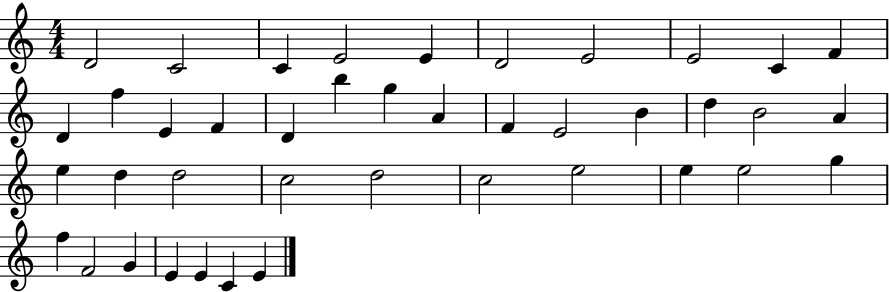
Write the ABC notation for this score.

X:1
T:
M:4/4
L:1/8
K:C
D4 C4 | C2 E4 E2 | D4 E4 | E4 C2 F2 |
D2 f2 E2 F2 | D2 b2 g2 A2 | F2 E4 B2 | d2 B4 A2 |
e2 d2 d4 | c4 d4 | c4 e4 | e2 e4 g2 |
f2 F4 G2 | E2 E2 C2 E2 |]